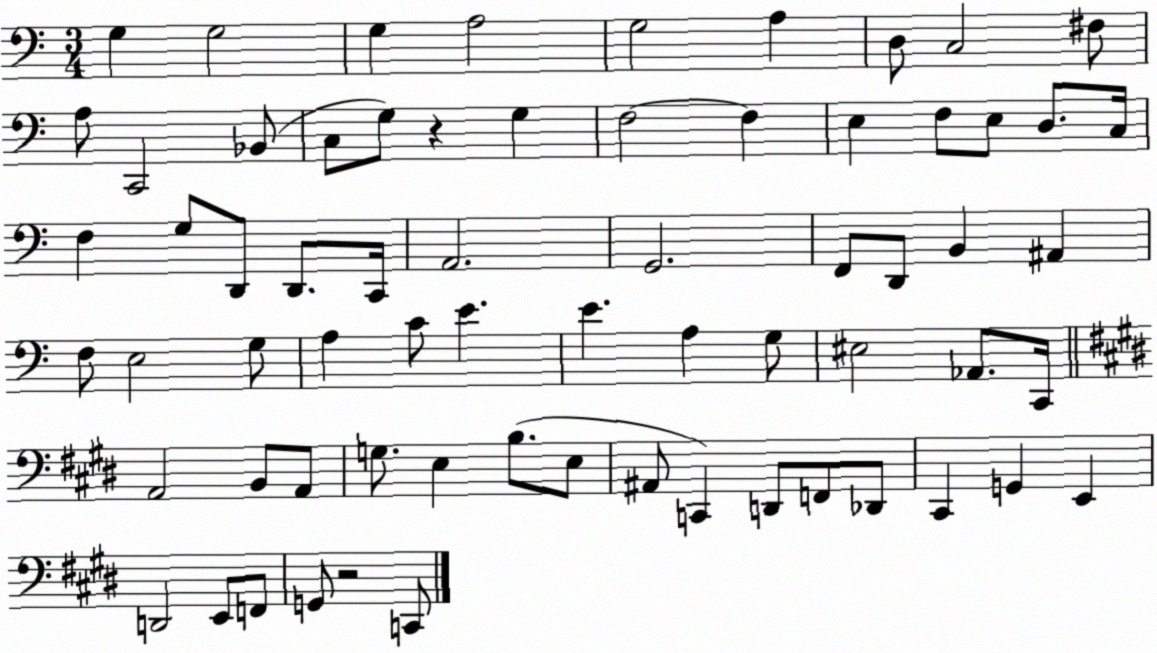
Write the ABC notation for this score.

X:1
T:
M:3/4
L:1/8
K:C clef=bass
G,2 G,4 | G,2 A,4 | G,4 A,2 | D, C,4 ^F, |
A, C,,4 (_B,, | C, G,) z2 G,2 | F,4- F,2 | E,2 F, E, D,3/2 C,/2 |
F,2 G, D,, D,,3/2 C,,/2 | A,,6 | G,,6 | F,, D,, B,,2 ^A,,2 |
F, E,4 G, | A,2 C E3 | E3 A,2 G, | ^E,4 _A,,3/2 C,,/2 ||
K:E clef=bass
A,,4 B,, A,, | =G,3/2 E,2 (B,3/2 E, | ^A,, =C,,2) =D,, =F,, _D,, | C,,2 =G,,2 E,,2 |
=D,,4 E,, =F,, | =G,, z4 =C,, |]